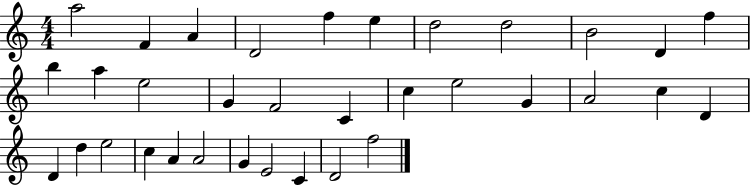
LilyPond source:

{
  \clef treble
  \numericTimeSignature
  \time 4/4
  \key c \major
  a''2 f'4 a'4 | d'2 f''4 e''4 | d''2 d''2 | b'2 d'4 f''4 | \break b''4 a''4 e''2 | g'4 f'2 c'4 | c''4 e''2 g'4 | a'2 c''4 d'4 | \break d'4 d''4 e''2 | c''4 a'4 a'2 | g'4 e'2 c'4 | d'2 f''2 | \break \bar "|."
}